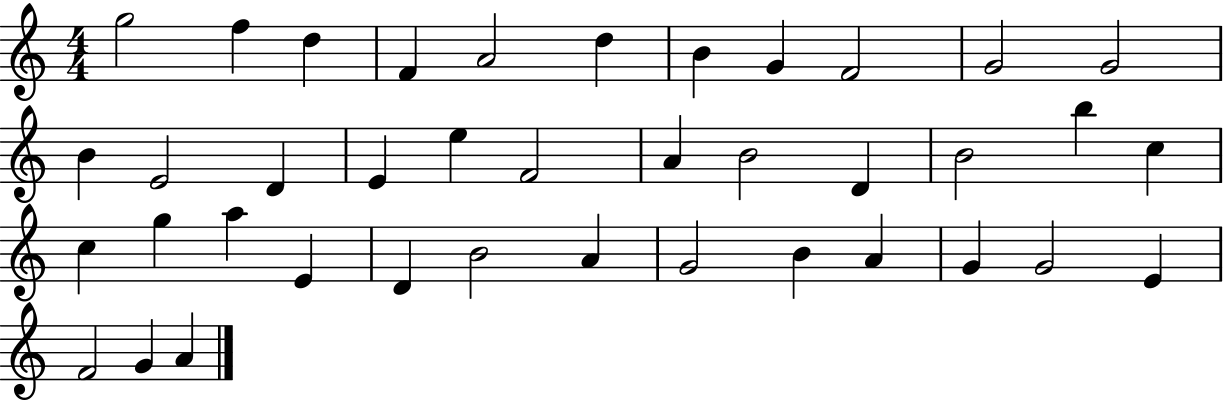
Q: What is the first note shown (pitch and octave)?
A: G5